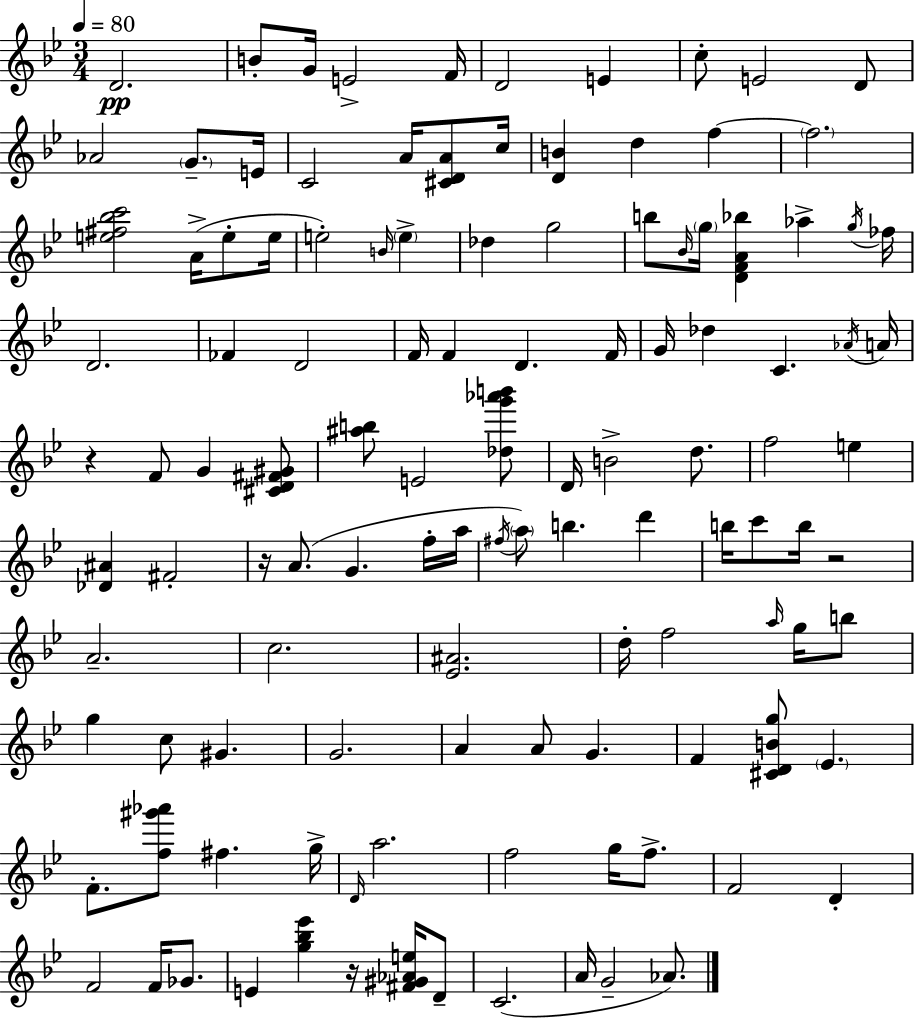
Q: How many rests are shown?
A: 4